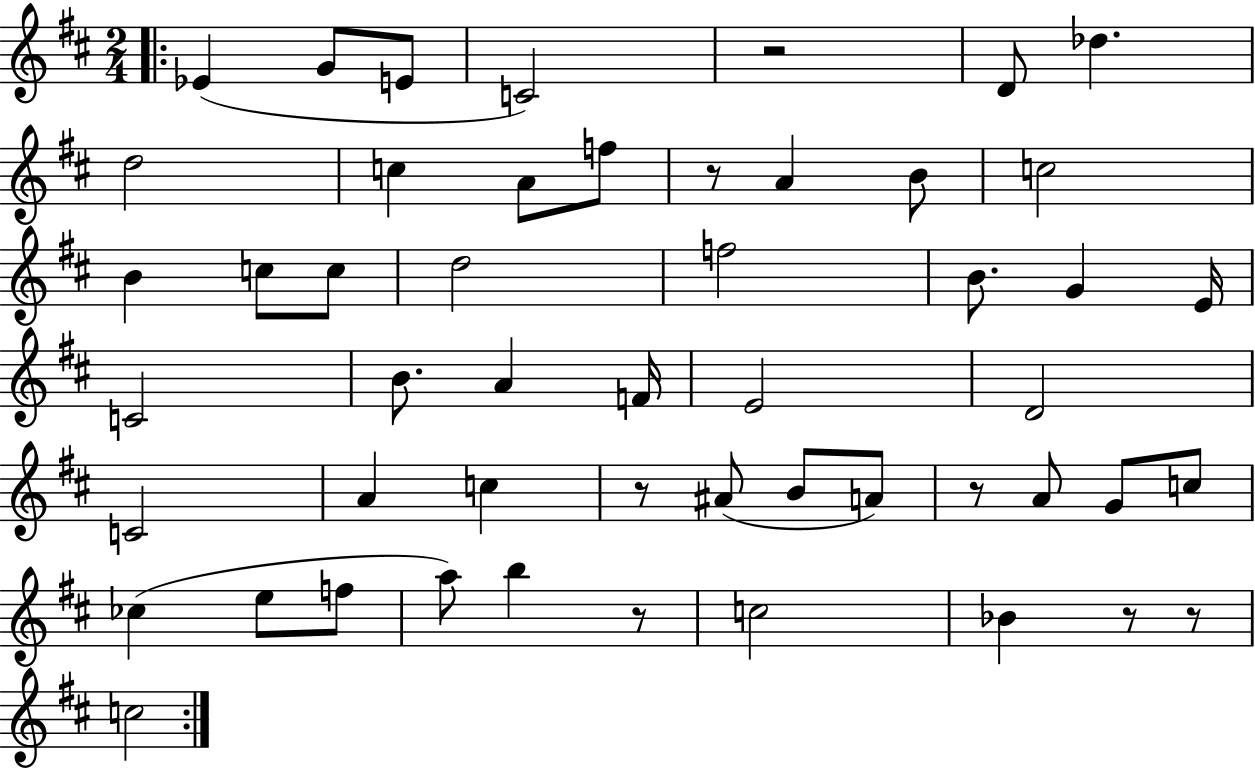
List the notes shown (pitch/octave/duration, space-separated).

Eb4/q G4/e E4/e C4/h R/h D4/e Db5/q. D5/h C5/q A4/e F5/e R/e A4/q B4/e C5/h B4/q C5/e C5/e D5/h F5/h B4/e. G4/q E4/s C4/h B4/e. A4/q F4/s E4/h D4/h C4/h A4/q C5/q R/e A#4/e B4/e A4/e R/e A4/e G4/e C5/e Cb5/q E5/e F5/e A5/e B5/q R/e C5/h Bb4/q R/e R/e C5/h